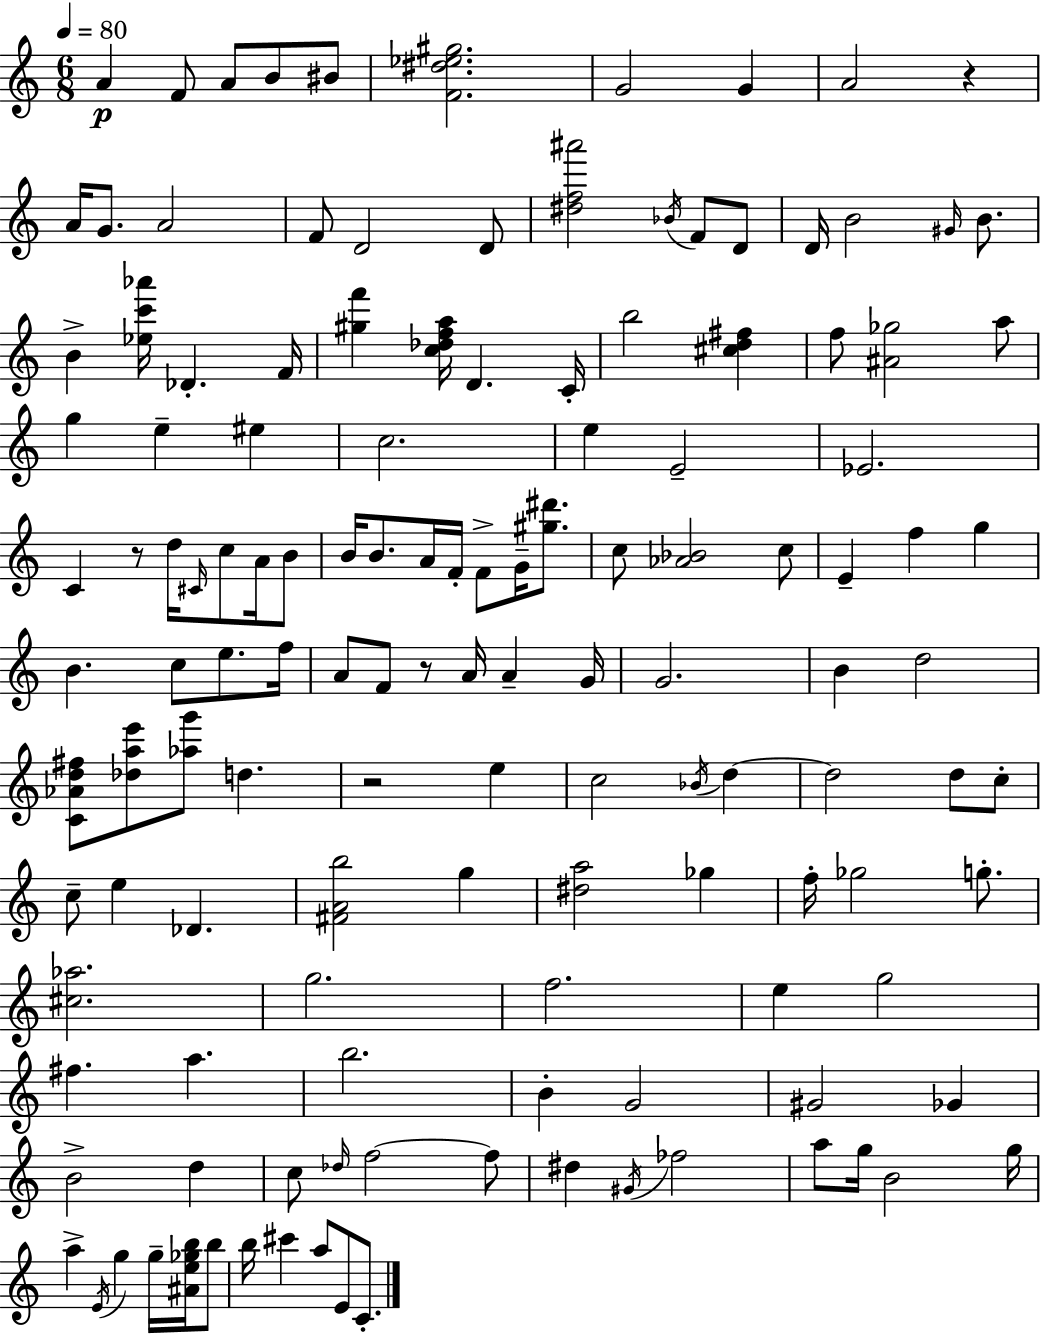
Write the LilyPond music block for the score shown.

{
  \clef treble
  \numericTimeSignature
  \time 6/8
  \key a \minor
  \tempo 4 = 80
  a'4\p f'8 a'8 b'8 bis'8 | <f' dis'' ees'' gis''>2. | g'2 g'4 | a'2 r4 | \break a'16 g'8. a'2 | f'8 d'2 d'8 | <dis'' f'' ais'''>2 \acciaccatura { bes'16 } f'8 d'8 | d'16 b'2 \grace { gis'16 } b'8. | \break b'4-> <ees'' c''' aes'''>16 des'4.-. f'16 | <gis'' f'''>4 <c'' des'' f'' a''>16 d'4. c'16-. | b''2 <cis'' d'' fis''>4 | f''8 <ais' ges''>2 a''8 | \break g''4 e''4-- eis''4 | c''2. | e''4 e'2-- | ees'2. | \break c'4 r8 d''16 \grace { cis'16 } c''8 a'16 b'8 | b'16 b'8. a'16 f'16-. f'8-> g'16-- <gis'' dis'''>8. | c''8 <aes' bes'>2 c''8 | e'4-- f''4 g''4 | \break b'4. c''8 e''8. f''16 | a'8 f'8 r8 a'16 a'4-- g'16 | g'2. | b'4 d''2 | \break <c' aes' d'' fis''>8 <des'' a'' e'''>8 <aes'' g'''>8 d''4. | r2 e''4 | c''2 \acciaccatura { bes'16 } d''4~ | d''2 d''8 c''8-. | \break c''8-- e''4 des'4. | <fis' a' b''>2 g''4 | <dis'' a''>2 ges''4 | f''16-. ges''2 g''8.-. | \break <cis'' aes''>2. | g''2. | f''2. | e''4 g''2 | \break fis''4. a''4. | b''2. | b'4-. g'2 | gis'2 ges'4 | \break b'2-> d''4 | c''8 \grace { des''16 } f''2~ f''8 | dis''4 \acciaccatura { gis'16 } fes''2 | a''8 g''16 b'2 g''16 | \break a''4-> \acciaccatura { e'16 } g''4 g''16-- <ais' e'' ges'' b''>16 b''8 | b''16 cis'''4 a''8 e'8 c'8.-. | \bar "|."
}